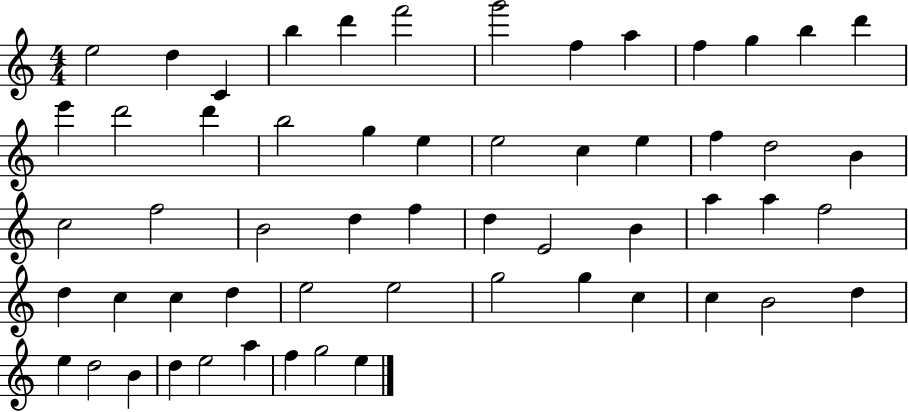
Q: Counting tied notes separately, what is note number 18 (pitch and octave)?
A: G5